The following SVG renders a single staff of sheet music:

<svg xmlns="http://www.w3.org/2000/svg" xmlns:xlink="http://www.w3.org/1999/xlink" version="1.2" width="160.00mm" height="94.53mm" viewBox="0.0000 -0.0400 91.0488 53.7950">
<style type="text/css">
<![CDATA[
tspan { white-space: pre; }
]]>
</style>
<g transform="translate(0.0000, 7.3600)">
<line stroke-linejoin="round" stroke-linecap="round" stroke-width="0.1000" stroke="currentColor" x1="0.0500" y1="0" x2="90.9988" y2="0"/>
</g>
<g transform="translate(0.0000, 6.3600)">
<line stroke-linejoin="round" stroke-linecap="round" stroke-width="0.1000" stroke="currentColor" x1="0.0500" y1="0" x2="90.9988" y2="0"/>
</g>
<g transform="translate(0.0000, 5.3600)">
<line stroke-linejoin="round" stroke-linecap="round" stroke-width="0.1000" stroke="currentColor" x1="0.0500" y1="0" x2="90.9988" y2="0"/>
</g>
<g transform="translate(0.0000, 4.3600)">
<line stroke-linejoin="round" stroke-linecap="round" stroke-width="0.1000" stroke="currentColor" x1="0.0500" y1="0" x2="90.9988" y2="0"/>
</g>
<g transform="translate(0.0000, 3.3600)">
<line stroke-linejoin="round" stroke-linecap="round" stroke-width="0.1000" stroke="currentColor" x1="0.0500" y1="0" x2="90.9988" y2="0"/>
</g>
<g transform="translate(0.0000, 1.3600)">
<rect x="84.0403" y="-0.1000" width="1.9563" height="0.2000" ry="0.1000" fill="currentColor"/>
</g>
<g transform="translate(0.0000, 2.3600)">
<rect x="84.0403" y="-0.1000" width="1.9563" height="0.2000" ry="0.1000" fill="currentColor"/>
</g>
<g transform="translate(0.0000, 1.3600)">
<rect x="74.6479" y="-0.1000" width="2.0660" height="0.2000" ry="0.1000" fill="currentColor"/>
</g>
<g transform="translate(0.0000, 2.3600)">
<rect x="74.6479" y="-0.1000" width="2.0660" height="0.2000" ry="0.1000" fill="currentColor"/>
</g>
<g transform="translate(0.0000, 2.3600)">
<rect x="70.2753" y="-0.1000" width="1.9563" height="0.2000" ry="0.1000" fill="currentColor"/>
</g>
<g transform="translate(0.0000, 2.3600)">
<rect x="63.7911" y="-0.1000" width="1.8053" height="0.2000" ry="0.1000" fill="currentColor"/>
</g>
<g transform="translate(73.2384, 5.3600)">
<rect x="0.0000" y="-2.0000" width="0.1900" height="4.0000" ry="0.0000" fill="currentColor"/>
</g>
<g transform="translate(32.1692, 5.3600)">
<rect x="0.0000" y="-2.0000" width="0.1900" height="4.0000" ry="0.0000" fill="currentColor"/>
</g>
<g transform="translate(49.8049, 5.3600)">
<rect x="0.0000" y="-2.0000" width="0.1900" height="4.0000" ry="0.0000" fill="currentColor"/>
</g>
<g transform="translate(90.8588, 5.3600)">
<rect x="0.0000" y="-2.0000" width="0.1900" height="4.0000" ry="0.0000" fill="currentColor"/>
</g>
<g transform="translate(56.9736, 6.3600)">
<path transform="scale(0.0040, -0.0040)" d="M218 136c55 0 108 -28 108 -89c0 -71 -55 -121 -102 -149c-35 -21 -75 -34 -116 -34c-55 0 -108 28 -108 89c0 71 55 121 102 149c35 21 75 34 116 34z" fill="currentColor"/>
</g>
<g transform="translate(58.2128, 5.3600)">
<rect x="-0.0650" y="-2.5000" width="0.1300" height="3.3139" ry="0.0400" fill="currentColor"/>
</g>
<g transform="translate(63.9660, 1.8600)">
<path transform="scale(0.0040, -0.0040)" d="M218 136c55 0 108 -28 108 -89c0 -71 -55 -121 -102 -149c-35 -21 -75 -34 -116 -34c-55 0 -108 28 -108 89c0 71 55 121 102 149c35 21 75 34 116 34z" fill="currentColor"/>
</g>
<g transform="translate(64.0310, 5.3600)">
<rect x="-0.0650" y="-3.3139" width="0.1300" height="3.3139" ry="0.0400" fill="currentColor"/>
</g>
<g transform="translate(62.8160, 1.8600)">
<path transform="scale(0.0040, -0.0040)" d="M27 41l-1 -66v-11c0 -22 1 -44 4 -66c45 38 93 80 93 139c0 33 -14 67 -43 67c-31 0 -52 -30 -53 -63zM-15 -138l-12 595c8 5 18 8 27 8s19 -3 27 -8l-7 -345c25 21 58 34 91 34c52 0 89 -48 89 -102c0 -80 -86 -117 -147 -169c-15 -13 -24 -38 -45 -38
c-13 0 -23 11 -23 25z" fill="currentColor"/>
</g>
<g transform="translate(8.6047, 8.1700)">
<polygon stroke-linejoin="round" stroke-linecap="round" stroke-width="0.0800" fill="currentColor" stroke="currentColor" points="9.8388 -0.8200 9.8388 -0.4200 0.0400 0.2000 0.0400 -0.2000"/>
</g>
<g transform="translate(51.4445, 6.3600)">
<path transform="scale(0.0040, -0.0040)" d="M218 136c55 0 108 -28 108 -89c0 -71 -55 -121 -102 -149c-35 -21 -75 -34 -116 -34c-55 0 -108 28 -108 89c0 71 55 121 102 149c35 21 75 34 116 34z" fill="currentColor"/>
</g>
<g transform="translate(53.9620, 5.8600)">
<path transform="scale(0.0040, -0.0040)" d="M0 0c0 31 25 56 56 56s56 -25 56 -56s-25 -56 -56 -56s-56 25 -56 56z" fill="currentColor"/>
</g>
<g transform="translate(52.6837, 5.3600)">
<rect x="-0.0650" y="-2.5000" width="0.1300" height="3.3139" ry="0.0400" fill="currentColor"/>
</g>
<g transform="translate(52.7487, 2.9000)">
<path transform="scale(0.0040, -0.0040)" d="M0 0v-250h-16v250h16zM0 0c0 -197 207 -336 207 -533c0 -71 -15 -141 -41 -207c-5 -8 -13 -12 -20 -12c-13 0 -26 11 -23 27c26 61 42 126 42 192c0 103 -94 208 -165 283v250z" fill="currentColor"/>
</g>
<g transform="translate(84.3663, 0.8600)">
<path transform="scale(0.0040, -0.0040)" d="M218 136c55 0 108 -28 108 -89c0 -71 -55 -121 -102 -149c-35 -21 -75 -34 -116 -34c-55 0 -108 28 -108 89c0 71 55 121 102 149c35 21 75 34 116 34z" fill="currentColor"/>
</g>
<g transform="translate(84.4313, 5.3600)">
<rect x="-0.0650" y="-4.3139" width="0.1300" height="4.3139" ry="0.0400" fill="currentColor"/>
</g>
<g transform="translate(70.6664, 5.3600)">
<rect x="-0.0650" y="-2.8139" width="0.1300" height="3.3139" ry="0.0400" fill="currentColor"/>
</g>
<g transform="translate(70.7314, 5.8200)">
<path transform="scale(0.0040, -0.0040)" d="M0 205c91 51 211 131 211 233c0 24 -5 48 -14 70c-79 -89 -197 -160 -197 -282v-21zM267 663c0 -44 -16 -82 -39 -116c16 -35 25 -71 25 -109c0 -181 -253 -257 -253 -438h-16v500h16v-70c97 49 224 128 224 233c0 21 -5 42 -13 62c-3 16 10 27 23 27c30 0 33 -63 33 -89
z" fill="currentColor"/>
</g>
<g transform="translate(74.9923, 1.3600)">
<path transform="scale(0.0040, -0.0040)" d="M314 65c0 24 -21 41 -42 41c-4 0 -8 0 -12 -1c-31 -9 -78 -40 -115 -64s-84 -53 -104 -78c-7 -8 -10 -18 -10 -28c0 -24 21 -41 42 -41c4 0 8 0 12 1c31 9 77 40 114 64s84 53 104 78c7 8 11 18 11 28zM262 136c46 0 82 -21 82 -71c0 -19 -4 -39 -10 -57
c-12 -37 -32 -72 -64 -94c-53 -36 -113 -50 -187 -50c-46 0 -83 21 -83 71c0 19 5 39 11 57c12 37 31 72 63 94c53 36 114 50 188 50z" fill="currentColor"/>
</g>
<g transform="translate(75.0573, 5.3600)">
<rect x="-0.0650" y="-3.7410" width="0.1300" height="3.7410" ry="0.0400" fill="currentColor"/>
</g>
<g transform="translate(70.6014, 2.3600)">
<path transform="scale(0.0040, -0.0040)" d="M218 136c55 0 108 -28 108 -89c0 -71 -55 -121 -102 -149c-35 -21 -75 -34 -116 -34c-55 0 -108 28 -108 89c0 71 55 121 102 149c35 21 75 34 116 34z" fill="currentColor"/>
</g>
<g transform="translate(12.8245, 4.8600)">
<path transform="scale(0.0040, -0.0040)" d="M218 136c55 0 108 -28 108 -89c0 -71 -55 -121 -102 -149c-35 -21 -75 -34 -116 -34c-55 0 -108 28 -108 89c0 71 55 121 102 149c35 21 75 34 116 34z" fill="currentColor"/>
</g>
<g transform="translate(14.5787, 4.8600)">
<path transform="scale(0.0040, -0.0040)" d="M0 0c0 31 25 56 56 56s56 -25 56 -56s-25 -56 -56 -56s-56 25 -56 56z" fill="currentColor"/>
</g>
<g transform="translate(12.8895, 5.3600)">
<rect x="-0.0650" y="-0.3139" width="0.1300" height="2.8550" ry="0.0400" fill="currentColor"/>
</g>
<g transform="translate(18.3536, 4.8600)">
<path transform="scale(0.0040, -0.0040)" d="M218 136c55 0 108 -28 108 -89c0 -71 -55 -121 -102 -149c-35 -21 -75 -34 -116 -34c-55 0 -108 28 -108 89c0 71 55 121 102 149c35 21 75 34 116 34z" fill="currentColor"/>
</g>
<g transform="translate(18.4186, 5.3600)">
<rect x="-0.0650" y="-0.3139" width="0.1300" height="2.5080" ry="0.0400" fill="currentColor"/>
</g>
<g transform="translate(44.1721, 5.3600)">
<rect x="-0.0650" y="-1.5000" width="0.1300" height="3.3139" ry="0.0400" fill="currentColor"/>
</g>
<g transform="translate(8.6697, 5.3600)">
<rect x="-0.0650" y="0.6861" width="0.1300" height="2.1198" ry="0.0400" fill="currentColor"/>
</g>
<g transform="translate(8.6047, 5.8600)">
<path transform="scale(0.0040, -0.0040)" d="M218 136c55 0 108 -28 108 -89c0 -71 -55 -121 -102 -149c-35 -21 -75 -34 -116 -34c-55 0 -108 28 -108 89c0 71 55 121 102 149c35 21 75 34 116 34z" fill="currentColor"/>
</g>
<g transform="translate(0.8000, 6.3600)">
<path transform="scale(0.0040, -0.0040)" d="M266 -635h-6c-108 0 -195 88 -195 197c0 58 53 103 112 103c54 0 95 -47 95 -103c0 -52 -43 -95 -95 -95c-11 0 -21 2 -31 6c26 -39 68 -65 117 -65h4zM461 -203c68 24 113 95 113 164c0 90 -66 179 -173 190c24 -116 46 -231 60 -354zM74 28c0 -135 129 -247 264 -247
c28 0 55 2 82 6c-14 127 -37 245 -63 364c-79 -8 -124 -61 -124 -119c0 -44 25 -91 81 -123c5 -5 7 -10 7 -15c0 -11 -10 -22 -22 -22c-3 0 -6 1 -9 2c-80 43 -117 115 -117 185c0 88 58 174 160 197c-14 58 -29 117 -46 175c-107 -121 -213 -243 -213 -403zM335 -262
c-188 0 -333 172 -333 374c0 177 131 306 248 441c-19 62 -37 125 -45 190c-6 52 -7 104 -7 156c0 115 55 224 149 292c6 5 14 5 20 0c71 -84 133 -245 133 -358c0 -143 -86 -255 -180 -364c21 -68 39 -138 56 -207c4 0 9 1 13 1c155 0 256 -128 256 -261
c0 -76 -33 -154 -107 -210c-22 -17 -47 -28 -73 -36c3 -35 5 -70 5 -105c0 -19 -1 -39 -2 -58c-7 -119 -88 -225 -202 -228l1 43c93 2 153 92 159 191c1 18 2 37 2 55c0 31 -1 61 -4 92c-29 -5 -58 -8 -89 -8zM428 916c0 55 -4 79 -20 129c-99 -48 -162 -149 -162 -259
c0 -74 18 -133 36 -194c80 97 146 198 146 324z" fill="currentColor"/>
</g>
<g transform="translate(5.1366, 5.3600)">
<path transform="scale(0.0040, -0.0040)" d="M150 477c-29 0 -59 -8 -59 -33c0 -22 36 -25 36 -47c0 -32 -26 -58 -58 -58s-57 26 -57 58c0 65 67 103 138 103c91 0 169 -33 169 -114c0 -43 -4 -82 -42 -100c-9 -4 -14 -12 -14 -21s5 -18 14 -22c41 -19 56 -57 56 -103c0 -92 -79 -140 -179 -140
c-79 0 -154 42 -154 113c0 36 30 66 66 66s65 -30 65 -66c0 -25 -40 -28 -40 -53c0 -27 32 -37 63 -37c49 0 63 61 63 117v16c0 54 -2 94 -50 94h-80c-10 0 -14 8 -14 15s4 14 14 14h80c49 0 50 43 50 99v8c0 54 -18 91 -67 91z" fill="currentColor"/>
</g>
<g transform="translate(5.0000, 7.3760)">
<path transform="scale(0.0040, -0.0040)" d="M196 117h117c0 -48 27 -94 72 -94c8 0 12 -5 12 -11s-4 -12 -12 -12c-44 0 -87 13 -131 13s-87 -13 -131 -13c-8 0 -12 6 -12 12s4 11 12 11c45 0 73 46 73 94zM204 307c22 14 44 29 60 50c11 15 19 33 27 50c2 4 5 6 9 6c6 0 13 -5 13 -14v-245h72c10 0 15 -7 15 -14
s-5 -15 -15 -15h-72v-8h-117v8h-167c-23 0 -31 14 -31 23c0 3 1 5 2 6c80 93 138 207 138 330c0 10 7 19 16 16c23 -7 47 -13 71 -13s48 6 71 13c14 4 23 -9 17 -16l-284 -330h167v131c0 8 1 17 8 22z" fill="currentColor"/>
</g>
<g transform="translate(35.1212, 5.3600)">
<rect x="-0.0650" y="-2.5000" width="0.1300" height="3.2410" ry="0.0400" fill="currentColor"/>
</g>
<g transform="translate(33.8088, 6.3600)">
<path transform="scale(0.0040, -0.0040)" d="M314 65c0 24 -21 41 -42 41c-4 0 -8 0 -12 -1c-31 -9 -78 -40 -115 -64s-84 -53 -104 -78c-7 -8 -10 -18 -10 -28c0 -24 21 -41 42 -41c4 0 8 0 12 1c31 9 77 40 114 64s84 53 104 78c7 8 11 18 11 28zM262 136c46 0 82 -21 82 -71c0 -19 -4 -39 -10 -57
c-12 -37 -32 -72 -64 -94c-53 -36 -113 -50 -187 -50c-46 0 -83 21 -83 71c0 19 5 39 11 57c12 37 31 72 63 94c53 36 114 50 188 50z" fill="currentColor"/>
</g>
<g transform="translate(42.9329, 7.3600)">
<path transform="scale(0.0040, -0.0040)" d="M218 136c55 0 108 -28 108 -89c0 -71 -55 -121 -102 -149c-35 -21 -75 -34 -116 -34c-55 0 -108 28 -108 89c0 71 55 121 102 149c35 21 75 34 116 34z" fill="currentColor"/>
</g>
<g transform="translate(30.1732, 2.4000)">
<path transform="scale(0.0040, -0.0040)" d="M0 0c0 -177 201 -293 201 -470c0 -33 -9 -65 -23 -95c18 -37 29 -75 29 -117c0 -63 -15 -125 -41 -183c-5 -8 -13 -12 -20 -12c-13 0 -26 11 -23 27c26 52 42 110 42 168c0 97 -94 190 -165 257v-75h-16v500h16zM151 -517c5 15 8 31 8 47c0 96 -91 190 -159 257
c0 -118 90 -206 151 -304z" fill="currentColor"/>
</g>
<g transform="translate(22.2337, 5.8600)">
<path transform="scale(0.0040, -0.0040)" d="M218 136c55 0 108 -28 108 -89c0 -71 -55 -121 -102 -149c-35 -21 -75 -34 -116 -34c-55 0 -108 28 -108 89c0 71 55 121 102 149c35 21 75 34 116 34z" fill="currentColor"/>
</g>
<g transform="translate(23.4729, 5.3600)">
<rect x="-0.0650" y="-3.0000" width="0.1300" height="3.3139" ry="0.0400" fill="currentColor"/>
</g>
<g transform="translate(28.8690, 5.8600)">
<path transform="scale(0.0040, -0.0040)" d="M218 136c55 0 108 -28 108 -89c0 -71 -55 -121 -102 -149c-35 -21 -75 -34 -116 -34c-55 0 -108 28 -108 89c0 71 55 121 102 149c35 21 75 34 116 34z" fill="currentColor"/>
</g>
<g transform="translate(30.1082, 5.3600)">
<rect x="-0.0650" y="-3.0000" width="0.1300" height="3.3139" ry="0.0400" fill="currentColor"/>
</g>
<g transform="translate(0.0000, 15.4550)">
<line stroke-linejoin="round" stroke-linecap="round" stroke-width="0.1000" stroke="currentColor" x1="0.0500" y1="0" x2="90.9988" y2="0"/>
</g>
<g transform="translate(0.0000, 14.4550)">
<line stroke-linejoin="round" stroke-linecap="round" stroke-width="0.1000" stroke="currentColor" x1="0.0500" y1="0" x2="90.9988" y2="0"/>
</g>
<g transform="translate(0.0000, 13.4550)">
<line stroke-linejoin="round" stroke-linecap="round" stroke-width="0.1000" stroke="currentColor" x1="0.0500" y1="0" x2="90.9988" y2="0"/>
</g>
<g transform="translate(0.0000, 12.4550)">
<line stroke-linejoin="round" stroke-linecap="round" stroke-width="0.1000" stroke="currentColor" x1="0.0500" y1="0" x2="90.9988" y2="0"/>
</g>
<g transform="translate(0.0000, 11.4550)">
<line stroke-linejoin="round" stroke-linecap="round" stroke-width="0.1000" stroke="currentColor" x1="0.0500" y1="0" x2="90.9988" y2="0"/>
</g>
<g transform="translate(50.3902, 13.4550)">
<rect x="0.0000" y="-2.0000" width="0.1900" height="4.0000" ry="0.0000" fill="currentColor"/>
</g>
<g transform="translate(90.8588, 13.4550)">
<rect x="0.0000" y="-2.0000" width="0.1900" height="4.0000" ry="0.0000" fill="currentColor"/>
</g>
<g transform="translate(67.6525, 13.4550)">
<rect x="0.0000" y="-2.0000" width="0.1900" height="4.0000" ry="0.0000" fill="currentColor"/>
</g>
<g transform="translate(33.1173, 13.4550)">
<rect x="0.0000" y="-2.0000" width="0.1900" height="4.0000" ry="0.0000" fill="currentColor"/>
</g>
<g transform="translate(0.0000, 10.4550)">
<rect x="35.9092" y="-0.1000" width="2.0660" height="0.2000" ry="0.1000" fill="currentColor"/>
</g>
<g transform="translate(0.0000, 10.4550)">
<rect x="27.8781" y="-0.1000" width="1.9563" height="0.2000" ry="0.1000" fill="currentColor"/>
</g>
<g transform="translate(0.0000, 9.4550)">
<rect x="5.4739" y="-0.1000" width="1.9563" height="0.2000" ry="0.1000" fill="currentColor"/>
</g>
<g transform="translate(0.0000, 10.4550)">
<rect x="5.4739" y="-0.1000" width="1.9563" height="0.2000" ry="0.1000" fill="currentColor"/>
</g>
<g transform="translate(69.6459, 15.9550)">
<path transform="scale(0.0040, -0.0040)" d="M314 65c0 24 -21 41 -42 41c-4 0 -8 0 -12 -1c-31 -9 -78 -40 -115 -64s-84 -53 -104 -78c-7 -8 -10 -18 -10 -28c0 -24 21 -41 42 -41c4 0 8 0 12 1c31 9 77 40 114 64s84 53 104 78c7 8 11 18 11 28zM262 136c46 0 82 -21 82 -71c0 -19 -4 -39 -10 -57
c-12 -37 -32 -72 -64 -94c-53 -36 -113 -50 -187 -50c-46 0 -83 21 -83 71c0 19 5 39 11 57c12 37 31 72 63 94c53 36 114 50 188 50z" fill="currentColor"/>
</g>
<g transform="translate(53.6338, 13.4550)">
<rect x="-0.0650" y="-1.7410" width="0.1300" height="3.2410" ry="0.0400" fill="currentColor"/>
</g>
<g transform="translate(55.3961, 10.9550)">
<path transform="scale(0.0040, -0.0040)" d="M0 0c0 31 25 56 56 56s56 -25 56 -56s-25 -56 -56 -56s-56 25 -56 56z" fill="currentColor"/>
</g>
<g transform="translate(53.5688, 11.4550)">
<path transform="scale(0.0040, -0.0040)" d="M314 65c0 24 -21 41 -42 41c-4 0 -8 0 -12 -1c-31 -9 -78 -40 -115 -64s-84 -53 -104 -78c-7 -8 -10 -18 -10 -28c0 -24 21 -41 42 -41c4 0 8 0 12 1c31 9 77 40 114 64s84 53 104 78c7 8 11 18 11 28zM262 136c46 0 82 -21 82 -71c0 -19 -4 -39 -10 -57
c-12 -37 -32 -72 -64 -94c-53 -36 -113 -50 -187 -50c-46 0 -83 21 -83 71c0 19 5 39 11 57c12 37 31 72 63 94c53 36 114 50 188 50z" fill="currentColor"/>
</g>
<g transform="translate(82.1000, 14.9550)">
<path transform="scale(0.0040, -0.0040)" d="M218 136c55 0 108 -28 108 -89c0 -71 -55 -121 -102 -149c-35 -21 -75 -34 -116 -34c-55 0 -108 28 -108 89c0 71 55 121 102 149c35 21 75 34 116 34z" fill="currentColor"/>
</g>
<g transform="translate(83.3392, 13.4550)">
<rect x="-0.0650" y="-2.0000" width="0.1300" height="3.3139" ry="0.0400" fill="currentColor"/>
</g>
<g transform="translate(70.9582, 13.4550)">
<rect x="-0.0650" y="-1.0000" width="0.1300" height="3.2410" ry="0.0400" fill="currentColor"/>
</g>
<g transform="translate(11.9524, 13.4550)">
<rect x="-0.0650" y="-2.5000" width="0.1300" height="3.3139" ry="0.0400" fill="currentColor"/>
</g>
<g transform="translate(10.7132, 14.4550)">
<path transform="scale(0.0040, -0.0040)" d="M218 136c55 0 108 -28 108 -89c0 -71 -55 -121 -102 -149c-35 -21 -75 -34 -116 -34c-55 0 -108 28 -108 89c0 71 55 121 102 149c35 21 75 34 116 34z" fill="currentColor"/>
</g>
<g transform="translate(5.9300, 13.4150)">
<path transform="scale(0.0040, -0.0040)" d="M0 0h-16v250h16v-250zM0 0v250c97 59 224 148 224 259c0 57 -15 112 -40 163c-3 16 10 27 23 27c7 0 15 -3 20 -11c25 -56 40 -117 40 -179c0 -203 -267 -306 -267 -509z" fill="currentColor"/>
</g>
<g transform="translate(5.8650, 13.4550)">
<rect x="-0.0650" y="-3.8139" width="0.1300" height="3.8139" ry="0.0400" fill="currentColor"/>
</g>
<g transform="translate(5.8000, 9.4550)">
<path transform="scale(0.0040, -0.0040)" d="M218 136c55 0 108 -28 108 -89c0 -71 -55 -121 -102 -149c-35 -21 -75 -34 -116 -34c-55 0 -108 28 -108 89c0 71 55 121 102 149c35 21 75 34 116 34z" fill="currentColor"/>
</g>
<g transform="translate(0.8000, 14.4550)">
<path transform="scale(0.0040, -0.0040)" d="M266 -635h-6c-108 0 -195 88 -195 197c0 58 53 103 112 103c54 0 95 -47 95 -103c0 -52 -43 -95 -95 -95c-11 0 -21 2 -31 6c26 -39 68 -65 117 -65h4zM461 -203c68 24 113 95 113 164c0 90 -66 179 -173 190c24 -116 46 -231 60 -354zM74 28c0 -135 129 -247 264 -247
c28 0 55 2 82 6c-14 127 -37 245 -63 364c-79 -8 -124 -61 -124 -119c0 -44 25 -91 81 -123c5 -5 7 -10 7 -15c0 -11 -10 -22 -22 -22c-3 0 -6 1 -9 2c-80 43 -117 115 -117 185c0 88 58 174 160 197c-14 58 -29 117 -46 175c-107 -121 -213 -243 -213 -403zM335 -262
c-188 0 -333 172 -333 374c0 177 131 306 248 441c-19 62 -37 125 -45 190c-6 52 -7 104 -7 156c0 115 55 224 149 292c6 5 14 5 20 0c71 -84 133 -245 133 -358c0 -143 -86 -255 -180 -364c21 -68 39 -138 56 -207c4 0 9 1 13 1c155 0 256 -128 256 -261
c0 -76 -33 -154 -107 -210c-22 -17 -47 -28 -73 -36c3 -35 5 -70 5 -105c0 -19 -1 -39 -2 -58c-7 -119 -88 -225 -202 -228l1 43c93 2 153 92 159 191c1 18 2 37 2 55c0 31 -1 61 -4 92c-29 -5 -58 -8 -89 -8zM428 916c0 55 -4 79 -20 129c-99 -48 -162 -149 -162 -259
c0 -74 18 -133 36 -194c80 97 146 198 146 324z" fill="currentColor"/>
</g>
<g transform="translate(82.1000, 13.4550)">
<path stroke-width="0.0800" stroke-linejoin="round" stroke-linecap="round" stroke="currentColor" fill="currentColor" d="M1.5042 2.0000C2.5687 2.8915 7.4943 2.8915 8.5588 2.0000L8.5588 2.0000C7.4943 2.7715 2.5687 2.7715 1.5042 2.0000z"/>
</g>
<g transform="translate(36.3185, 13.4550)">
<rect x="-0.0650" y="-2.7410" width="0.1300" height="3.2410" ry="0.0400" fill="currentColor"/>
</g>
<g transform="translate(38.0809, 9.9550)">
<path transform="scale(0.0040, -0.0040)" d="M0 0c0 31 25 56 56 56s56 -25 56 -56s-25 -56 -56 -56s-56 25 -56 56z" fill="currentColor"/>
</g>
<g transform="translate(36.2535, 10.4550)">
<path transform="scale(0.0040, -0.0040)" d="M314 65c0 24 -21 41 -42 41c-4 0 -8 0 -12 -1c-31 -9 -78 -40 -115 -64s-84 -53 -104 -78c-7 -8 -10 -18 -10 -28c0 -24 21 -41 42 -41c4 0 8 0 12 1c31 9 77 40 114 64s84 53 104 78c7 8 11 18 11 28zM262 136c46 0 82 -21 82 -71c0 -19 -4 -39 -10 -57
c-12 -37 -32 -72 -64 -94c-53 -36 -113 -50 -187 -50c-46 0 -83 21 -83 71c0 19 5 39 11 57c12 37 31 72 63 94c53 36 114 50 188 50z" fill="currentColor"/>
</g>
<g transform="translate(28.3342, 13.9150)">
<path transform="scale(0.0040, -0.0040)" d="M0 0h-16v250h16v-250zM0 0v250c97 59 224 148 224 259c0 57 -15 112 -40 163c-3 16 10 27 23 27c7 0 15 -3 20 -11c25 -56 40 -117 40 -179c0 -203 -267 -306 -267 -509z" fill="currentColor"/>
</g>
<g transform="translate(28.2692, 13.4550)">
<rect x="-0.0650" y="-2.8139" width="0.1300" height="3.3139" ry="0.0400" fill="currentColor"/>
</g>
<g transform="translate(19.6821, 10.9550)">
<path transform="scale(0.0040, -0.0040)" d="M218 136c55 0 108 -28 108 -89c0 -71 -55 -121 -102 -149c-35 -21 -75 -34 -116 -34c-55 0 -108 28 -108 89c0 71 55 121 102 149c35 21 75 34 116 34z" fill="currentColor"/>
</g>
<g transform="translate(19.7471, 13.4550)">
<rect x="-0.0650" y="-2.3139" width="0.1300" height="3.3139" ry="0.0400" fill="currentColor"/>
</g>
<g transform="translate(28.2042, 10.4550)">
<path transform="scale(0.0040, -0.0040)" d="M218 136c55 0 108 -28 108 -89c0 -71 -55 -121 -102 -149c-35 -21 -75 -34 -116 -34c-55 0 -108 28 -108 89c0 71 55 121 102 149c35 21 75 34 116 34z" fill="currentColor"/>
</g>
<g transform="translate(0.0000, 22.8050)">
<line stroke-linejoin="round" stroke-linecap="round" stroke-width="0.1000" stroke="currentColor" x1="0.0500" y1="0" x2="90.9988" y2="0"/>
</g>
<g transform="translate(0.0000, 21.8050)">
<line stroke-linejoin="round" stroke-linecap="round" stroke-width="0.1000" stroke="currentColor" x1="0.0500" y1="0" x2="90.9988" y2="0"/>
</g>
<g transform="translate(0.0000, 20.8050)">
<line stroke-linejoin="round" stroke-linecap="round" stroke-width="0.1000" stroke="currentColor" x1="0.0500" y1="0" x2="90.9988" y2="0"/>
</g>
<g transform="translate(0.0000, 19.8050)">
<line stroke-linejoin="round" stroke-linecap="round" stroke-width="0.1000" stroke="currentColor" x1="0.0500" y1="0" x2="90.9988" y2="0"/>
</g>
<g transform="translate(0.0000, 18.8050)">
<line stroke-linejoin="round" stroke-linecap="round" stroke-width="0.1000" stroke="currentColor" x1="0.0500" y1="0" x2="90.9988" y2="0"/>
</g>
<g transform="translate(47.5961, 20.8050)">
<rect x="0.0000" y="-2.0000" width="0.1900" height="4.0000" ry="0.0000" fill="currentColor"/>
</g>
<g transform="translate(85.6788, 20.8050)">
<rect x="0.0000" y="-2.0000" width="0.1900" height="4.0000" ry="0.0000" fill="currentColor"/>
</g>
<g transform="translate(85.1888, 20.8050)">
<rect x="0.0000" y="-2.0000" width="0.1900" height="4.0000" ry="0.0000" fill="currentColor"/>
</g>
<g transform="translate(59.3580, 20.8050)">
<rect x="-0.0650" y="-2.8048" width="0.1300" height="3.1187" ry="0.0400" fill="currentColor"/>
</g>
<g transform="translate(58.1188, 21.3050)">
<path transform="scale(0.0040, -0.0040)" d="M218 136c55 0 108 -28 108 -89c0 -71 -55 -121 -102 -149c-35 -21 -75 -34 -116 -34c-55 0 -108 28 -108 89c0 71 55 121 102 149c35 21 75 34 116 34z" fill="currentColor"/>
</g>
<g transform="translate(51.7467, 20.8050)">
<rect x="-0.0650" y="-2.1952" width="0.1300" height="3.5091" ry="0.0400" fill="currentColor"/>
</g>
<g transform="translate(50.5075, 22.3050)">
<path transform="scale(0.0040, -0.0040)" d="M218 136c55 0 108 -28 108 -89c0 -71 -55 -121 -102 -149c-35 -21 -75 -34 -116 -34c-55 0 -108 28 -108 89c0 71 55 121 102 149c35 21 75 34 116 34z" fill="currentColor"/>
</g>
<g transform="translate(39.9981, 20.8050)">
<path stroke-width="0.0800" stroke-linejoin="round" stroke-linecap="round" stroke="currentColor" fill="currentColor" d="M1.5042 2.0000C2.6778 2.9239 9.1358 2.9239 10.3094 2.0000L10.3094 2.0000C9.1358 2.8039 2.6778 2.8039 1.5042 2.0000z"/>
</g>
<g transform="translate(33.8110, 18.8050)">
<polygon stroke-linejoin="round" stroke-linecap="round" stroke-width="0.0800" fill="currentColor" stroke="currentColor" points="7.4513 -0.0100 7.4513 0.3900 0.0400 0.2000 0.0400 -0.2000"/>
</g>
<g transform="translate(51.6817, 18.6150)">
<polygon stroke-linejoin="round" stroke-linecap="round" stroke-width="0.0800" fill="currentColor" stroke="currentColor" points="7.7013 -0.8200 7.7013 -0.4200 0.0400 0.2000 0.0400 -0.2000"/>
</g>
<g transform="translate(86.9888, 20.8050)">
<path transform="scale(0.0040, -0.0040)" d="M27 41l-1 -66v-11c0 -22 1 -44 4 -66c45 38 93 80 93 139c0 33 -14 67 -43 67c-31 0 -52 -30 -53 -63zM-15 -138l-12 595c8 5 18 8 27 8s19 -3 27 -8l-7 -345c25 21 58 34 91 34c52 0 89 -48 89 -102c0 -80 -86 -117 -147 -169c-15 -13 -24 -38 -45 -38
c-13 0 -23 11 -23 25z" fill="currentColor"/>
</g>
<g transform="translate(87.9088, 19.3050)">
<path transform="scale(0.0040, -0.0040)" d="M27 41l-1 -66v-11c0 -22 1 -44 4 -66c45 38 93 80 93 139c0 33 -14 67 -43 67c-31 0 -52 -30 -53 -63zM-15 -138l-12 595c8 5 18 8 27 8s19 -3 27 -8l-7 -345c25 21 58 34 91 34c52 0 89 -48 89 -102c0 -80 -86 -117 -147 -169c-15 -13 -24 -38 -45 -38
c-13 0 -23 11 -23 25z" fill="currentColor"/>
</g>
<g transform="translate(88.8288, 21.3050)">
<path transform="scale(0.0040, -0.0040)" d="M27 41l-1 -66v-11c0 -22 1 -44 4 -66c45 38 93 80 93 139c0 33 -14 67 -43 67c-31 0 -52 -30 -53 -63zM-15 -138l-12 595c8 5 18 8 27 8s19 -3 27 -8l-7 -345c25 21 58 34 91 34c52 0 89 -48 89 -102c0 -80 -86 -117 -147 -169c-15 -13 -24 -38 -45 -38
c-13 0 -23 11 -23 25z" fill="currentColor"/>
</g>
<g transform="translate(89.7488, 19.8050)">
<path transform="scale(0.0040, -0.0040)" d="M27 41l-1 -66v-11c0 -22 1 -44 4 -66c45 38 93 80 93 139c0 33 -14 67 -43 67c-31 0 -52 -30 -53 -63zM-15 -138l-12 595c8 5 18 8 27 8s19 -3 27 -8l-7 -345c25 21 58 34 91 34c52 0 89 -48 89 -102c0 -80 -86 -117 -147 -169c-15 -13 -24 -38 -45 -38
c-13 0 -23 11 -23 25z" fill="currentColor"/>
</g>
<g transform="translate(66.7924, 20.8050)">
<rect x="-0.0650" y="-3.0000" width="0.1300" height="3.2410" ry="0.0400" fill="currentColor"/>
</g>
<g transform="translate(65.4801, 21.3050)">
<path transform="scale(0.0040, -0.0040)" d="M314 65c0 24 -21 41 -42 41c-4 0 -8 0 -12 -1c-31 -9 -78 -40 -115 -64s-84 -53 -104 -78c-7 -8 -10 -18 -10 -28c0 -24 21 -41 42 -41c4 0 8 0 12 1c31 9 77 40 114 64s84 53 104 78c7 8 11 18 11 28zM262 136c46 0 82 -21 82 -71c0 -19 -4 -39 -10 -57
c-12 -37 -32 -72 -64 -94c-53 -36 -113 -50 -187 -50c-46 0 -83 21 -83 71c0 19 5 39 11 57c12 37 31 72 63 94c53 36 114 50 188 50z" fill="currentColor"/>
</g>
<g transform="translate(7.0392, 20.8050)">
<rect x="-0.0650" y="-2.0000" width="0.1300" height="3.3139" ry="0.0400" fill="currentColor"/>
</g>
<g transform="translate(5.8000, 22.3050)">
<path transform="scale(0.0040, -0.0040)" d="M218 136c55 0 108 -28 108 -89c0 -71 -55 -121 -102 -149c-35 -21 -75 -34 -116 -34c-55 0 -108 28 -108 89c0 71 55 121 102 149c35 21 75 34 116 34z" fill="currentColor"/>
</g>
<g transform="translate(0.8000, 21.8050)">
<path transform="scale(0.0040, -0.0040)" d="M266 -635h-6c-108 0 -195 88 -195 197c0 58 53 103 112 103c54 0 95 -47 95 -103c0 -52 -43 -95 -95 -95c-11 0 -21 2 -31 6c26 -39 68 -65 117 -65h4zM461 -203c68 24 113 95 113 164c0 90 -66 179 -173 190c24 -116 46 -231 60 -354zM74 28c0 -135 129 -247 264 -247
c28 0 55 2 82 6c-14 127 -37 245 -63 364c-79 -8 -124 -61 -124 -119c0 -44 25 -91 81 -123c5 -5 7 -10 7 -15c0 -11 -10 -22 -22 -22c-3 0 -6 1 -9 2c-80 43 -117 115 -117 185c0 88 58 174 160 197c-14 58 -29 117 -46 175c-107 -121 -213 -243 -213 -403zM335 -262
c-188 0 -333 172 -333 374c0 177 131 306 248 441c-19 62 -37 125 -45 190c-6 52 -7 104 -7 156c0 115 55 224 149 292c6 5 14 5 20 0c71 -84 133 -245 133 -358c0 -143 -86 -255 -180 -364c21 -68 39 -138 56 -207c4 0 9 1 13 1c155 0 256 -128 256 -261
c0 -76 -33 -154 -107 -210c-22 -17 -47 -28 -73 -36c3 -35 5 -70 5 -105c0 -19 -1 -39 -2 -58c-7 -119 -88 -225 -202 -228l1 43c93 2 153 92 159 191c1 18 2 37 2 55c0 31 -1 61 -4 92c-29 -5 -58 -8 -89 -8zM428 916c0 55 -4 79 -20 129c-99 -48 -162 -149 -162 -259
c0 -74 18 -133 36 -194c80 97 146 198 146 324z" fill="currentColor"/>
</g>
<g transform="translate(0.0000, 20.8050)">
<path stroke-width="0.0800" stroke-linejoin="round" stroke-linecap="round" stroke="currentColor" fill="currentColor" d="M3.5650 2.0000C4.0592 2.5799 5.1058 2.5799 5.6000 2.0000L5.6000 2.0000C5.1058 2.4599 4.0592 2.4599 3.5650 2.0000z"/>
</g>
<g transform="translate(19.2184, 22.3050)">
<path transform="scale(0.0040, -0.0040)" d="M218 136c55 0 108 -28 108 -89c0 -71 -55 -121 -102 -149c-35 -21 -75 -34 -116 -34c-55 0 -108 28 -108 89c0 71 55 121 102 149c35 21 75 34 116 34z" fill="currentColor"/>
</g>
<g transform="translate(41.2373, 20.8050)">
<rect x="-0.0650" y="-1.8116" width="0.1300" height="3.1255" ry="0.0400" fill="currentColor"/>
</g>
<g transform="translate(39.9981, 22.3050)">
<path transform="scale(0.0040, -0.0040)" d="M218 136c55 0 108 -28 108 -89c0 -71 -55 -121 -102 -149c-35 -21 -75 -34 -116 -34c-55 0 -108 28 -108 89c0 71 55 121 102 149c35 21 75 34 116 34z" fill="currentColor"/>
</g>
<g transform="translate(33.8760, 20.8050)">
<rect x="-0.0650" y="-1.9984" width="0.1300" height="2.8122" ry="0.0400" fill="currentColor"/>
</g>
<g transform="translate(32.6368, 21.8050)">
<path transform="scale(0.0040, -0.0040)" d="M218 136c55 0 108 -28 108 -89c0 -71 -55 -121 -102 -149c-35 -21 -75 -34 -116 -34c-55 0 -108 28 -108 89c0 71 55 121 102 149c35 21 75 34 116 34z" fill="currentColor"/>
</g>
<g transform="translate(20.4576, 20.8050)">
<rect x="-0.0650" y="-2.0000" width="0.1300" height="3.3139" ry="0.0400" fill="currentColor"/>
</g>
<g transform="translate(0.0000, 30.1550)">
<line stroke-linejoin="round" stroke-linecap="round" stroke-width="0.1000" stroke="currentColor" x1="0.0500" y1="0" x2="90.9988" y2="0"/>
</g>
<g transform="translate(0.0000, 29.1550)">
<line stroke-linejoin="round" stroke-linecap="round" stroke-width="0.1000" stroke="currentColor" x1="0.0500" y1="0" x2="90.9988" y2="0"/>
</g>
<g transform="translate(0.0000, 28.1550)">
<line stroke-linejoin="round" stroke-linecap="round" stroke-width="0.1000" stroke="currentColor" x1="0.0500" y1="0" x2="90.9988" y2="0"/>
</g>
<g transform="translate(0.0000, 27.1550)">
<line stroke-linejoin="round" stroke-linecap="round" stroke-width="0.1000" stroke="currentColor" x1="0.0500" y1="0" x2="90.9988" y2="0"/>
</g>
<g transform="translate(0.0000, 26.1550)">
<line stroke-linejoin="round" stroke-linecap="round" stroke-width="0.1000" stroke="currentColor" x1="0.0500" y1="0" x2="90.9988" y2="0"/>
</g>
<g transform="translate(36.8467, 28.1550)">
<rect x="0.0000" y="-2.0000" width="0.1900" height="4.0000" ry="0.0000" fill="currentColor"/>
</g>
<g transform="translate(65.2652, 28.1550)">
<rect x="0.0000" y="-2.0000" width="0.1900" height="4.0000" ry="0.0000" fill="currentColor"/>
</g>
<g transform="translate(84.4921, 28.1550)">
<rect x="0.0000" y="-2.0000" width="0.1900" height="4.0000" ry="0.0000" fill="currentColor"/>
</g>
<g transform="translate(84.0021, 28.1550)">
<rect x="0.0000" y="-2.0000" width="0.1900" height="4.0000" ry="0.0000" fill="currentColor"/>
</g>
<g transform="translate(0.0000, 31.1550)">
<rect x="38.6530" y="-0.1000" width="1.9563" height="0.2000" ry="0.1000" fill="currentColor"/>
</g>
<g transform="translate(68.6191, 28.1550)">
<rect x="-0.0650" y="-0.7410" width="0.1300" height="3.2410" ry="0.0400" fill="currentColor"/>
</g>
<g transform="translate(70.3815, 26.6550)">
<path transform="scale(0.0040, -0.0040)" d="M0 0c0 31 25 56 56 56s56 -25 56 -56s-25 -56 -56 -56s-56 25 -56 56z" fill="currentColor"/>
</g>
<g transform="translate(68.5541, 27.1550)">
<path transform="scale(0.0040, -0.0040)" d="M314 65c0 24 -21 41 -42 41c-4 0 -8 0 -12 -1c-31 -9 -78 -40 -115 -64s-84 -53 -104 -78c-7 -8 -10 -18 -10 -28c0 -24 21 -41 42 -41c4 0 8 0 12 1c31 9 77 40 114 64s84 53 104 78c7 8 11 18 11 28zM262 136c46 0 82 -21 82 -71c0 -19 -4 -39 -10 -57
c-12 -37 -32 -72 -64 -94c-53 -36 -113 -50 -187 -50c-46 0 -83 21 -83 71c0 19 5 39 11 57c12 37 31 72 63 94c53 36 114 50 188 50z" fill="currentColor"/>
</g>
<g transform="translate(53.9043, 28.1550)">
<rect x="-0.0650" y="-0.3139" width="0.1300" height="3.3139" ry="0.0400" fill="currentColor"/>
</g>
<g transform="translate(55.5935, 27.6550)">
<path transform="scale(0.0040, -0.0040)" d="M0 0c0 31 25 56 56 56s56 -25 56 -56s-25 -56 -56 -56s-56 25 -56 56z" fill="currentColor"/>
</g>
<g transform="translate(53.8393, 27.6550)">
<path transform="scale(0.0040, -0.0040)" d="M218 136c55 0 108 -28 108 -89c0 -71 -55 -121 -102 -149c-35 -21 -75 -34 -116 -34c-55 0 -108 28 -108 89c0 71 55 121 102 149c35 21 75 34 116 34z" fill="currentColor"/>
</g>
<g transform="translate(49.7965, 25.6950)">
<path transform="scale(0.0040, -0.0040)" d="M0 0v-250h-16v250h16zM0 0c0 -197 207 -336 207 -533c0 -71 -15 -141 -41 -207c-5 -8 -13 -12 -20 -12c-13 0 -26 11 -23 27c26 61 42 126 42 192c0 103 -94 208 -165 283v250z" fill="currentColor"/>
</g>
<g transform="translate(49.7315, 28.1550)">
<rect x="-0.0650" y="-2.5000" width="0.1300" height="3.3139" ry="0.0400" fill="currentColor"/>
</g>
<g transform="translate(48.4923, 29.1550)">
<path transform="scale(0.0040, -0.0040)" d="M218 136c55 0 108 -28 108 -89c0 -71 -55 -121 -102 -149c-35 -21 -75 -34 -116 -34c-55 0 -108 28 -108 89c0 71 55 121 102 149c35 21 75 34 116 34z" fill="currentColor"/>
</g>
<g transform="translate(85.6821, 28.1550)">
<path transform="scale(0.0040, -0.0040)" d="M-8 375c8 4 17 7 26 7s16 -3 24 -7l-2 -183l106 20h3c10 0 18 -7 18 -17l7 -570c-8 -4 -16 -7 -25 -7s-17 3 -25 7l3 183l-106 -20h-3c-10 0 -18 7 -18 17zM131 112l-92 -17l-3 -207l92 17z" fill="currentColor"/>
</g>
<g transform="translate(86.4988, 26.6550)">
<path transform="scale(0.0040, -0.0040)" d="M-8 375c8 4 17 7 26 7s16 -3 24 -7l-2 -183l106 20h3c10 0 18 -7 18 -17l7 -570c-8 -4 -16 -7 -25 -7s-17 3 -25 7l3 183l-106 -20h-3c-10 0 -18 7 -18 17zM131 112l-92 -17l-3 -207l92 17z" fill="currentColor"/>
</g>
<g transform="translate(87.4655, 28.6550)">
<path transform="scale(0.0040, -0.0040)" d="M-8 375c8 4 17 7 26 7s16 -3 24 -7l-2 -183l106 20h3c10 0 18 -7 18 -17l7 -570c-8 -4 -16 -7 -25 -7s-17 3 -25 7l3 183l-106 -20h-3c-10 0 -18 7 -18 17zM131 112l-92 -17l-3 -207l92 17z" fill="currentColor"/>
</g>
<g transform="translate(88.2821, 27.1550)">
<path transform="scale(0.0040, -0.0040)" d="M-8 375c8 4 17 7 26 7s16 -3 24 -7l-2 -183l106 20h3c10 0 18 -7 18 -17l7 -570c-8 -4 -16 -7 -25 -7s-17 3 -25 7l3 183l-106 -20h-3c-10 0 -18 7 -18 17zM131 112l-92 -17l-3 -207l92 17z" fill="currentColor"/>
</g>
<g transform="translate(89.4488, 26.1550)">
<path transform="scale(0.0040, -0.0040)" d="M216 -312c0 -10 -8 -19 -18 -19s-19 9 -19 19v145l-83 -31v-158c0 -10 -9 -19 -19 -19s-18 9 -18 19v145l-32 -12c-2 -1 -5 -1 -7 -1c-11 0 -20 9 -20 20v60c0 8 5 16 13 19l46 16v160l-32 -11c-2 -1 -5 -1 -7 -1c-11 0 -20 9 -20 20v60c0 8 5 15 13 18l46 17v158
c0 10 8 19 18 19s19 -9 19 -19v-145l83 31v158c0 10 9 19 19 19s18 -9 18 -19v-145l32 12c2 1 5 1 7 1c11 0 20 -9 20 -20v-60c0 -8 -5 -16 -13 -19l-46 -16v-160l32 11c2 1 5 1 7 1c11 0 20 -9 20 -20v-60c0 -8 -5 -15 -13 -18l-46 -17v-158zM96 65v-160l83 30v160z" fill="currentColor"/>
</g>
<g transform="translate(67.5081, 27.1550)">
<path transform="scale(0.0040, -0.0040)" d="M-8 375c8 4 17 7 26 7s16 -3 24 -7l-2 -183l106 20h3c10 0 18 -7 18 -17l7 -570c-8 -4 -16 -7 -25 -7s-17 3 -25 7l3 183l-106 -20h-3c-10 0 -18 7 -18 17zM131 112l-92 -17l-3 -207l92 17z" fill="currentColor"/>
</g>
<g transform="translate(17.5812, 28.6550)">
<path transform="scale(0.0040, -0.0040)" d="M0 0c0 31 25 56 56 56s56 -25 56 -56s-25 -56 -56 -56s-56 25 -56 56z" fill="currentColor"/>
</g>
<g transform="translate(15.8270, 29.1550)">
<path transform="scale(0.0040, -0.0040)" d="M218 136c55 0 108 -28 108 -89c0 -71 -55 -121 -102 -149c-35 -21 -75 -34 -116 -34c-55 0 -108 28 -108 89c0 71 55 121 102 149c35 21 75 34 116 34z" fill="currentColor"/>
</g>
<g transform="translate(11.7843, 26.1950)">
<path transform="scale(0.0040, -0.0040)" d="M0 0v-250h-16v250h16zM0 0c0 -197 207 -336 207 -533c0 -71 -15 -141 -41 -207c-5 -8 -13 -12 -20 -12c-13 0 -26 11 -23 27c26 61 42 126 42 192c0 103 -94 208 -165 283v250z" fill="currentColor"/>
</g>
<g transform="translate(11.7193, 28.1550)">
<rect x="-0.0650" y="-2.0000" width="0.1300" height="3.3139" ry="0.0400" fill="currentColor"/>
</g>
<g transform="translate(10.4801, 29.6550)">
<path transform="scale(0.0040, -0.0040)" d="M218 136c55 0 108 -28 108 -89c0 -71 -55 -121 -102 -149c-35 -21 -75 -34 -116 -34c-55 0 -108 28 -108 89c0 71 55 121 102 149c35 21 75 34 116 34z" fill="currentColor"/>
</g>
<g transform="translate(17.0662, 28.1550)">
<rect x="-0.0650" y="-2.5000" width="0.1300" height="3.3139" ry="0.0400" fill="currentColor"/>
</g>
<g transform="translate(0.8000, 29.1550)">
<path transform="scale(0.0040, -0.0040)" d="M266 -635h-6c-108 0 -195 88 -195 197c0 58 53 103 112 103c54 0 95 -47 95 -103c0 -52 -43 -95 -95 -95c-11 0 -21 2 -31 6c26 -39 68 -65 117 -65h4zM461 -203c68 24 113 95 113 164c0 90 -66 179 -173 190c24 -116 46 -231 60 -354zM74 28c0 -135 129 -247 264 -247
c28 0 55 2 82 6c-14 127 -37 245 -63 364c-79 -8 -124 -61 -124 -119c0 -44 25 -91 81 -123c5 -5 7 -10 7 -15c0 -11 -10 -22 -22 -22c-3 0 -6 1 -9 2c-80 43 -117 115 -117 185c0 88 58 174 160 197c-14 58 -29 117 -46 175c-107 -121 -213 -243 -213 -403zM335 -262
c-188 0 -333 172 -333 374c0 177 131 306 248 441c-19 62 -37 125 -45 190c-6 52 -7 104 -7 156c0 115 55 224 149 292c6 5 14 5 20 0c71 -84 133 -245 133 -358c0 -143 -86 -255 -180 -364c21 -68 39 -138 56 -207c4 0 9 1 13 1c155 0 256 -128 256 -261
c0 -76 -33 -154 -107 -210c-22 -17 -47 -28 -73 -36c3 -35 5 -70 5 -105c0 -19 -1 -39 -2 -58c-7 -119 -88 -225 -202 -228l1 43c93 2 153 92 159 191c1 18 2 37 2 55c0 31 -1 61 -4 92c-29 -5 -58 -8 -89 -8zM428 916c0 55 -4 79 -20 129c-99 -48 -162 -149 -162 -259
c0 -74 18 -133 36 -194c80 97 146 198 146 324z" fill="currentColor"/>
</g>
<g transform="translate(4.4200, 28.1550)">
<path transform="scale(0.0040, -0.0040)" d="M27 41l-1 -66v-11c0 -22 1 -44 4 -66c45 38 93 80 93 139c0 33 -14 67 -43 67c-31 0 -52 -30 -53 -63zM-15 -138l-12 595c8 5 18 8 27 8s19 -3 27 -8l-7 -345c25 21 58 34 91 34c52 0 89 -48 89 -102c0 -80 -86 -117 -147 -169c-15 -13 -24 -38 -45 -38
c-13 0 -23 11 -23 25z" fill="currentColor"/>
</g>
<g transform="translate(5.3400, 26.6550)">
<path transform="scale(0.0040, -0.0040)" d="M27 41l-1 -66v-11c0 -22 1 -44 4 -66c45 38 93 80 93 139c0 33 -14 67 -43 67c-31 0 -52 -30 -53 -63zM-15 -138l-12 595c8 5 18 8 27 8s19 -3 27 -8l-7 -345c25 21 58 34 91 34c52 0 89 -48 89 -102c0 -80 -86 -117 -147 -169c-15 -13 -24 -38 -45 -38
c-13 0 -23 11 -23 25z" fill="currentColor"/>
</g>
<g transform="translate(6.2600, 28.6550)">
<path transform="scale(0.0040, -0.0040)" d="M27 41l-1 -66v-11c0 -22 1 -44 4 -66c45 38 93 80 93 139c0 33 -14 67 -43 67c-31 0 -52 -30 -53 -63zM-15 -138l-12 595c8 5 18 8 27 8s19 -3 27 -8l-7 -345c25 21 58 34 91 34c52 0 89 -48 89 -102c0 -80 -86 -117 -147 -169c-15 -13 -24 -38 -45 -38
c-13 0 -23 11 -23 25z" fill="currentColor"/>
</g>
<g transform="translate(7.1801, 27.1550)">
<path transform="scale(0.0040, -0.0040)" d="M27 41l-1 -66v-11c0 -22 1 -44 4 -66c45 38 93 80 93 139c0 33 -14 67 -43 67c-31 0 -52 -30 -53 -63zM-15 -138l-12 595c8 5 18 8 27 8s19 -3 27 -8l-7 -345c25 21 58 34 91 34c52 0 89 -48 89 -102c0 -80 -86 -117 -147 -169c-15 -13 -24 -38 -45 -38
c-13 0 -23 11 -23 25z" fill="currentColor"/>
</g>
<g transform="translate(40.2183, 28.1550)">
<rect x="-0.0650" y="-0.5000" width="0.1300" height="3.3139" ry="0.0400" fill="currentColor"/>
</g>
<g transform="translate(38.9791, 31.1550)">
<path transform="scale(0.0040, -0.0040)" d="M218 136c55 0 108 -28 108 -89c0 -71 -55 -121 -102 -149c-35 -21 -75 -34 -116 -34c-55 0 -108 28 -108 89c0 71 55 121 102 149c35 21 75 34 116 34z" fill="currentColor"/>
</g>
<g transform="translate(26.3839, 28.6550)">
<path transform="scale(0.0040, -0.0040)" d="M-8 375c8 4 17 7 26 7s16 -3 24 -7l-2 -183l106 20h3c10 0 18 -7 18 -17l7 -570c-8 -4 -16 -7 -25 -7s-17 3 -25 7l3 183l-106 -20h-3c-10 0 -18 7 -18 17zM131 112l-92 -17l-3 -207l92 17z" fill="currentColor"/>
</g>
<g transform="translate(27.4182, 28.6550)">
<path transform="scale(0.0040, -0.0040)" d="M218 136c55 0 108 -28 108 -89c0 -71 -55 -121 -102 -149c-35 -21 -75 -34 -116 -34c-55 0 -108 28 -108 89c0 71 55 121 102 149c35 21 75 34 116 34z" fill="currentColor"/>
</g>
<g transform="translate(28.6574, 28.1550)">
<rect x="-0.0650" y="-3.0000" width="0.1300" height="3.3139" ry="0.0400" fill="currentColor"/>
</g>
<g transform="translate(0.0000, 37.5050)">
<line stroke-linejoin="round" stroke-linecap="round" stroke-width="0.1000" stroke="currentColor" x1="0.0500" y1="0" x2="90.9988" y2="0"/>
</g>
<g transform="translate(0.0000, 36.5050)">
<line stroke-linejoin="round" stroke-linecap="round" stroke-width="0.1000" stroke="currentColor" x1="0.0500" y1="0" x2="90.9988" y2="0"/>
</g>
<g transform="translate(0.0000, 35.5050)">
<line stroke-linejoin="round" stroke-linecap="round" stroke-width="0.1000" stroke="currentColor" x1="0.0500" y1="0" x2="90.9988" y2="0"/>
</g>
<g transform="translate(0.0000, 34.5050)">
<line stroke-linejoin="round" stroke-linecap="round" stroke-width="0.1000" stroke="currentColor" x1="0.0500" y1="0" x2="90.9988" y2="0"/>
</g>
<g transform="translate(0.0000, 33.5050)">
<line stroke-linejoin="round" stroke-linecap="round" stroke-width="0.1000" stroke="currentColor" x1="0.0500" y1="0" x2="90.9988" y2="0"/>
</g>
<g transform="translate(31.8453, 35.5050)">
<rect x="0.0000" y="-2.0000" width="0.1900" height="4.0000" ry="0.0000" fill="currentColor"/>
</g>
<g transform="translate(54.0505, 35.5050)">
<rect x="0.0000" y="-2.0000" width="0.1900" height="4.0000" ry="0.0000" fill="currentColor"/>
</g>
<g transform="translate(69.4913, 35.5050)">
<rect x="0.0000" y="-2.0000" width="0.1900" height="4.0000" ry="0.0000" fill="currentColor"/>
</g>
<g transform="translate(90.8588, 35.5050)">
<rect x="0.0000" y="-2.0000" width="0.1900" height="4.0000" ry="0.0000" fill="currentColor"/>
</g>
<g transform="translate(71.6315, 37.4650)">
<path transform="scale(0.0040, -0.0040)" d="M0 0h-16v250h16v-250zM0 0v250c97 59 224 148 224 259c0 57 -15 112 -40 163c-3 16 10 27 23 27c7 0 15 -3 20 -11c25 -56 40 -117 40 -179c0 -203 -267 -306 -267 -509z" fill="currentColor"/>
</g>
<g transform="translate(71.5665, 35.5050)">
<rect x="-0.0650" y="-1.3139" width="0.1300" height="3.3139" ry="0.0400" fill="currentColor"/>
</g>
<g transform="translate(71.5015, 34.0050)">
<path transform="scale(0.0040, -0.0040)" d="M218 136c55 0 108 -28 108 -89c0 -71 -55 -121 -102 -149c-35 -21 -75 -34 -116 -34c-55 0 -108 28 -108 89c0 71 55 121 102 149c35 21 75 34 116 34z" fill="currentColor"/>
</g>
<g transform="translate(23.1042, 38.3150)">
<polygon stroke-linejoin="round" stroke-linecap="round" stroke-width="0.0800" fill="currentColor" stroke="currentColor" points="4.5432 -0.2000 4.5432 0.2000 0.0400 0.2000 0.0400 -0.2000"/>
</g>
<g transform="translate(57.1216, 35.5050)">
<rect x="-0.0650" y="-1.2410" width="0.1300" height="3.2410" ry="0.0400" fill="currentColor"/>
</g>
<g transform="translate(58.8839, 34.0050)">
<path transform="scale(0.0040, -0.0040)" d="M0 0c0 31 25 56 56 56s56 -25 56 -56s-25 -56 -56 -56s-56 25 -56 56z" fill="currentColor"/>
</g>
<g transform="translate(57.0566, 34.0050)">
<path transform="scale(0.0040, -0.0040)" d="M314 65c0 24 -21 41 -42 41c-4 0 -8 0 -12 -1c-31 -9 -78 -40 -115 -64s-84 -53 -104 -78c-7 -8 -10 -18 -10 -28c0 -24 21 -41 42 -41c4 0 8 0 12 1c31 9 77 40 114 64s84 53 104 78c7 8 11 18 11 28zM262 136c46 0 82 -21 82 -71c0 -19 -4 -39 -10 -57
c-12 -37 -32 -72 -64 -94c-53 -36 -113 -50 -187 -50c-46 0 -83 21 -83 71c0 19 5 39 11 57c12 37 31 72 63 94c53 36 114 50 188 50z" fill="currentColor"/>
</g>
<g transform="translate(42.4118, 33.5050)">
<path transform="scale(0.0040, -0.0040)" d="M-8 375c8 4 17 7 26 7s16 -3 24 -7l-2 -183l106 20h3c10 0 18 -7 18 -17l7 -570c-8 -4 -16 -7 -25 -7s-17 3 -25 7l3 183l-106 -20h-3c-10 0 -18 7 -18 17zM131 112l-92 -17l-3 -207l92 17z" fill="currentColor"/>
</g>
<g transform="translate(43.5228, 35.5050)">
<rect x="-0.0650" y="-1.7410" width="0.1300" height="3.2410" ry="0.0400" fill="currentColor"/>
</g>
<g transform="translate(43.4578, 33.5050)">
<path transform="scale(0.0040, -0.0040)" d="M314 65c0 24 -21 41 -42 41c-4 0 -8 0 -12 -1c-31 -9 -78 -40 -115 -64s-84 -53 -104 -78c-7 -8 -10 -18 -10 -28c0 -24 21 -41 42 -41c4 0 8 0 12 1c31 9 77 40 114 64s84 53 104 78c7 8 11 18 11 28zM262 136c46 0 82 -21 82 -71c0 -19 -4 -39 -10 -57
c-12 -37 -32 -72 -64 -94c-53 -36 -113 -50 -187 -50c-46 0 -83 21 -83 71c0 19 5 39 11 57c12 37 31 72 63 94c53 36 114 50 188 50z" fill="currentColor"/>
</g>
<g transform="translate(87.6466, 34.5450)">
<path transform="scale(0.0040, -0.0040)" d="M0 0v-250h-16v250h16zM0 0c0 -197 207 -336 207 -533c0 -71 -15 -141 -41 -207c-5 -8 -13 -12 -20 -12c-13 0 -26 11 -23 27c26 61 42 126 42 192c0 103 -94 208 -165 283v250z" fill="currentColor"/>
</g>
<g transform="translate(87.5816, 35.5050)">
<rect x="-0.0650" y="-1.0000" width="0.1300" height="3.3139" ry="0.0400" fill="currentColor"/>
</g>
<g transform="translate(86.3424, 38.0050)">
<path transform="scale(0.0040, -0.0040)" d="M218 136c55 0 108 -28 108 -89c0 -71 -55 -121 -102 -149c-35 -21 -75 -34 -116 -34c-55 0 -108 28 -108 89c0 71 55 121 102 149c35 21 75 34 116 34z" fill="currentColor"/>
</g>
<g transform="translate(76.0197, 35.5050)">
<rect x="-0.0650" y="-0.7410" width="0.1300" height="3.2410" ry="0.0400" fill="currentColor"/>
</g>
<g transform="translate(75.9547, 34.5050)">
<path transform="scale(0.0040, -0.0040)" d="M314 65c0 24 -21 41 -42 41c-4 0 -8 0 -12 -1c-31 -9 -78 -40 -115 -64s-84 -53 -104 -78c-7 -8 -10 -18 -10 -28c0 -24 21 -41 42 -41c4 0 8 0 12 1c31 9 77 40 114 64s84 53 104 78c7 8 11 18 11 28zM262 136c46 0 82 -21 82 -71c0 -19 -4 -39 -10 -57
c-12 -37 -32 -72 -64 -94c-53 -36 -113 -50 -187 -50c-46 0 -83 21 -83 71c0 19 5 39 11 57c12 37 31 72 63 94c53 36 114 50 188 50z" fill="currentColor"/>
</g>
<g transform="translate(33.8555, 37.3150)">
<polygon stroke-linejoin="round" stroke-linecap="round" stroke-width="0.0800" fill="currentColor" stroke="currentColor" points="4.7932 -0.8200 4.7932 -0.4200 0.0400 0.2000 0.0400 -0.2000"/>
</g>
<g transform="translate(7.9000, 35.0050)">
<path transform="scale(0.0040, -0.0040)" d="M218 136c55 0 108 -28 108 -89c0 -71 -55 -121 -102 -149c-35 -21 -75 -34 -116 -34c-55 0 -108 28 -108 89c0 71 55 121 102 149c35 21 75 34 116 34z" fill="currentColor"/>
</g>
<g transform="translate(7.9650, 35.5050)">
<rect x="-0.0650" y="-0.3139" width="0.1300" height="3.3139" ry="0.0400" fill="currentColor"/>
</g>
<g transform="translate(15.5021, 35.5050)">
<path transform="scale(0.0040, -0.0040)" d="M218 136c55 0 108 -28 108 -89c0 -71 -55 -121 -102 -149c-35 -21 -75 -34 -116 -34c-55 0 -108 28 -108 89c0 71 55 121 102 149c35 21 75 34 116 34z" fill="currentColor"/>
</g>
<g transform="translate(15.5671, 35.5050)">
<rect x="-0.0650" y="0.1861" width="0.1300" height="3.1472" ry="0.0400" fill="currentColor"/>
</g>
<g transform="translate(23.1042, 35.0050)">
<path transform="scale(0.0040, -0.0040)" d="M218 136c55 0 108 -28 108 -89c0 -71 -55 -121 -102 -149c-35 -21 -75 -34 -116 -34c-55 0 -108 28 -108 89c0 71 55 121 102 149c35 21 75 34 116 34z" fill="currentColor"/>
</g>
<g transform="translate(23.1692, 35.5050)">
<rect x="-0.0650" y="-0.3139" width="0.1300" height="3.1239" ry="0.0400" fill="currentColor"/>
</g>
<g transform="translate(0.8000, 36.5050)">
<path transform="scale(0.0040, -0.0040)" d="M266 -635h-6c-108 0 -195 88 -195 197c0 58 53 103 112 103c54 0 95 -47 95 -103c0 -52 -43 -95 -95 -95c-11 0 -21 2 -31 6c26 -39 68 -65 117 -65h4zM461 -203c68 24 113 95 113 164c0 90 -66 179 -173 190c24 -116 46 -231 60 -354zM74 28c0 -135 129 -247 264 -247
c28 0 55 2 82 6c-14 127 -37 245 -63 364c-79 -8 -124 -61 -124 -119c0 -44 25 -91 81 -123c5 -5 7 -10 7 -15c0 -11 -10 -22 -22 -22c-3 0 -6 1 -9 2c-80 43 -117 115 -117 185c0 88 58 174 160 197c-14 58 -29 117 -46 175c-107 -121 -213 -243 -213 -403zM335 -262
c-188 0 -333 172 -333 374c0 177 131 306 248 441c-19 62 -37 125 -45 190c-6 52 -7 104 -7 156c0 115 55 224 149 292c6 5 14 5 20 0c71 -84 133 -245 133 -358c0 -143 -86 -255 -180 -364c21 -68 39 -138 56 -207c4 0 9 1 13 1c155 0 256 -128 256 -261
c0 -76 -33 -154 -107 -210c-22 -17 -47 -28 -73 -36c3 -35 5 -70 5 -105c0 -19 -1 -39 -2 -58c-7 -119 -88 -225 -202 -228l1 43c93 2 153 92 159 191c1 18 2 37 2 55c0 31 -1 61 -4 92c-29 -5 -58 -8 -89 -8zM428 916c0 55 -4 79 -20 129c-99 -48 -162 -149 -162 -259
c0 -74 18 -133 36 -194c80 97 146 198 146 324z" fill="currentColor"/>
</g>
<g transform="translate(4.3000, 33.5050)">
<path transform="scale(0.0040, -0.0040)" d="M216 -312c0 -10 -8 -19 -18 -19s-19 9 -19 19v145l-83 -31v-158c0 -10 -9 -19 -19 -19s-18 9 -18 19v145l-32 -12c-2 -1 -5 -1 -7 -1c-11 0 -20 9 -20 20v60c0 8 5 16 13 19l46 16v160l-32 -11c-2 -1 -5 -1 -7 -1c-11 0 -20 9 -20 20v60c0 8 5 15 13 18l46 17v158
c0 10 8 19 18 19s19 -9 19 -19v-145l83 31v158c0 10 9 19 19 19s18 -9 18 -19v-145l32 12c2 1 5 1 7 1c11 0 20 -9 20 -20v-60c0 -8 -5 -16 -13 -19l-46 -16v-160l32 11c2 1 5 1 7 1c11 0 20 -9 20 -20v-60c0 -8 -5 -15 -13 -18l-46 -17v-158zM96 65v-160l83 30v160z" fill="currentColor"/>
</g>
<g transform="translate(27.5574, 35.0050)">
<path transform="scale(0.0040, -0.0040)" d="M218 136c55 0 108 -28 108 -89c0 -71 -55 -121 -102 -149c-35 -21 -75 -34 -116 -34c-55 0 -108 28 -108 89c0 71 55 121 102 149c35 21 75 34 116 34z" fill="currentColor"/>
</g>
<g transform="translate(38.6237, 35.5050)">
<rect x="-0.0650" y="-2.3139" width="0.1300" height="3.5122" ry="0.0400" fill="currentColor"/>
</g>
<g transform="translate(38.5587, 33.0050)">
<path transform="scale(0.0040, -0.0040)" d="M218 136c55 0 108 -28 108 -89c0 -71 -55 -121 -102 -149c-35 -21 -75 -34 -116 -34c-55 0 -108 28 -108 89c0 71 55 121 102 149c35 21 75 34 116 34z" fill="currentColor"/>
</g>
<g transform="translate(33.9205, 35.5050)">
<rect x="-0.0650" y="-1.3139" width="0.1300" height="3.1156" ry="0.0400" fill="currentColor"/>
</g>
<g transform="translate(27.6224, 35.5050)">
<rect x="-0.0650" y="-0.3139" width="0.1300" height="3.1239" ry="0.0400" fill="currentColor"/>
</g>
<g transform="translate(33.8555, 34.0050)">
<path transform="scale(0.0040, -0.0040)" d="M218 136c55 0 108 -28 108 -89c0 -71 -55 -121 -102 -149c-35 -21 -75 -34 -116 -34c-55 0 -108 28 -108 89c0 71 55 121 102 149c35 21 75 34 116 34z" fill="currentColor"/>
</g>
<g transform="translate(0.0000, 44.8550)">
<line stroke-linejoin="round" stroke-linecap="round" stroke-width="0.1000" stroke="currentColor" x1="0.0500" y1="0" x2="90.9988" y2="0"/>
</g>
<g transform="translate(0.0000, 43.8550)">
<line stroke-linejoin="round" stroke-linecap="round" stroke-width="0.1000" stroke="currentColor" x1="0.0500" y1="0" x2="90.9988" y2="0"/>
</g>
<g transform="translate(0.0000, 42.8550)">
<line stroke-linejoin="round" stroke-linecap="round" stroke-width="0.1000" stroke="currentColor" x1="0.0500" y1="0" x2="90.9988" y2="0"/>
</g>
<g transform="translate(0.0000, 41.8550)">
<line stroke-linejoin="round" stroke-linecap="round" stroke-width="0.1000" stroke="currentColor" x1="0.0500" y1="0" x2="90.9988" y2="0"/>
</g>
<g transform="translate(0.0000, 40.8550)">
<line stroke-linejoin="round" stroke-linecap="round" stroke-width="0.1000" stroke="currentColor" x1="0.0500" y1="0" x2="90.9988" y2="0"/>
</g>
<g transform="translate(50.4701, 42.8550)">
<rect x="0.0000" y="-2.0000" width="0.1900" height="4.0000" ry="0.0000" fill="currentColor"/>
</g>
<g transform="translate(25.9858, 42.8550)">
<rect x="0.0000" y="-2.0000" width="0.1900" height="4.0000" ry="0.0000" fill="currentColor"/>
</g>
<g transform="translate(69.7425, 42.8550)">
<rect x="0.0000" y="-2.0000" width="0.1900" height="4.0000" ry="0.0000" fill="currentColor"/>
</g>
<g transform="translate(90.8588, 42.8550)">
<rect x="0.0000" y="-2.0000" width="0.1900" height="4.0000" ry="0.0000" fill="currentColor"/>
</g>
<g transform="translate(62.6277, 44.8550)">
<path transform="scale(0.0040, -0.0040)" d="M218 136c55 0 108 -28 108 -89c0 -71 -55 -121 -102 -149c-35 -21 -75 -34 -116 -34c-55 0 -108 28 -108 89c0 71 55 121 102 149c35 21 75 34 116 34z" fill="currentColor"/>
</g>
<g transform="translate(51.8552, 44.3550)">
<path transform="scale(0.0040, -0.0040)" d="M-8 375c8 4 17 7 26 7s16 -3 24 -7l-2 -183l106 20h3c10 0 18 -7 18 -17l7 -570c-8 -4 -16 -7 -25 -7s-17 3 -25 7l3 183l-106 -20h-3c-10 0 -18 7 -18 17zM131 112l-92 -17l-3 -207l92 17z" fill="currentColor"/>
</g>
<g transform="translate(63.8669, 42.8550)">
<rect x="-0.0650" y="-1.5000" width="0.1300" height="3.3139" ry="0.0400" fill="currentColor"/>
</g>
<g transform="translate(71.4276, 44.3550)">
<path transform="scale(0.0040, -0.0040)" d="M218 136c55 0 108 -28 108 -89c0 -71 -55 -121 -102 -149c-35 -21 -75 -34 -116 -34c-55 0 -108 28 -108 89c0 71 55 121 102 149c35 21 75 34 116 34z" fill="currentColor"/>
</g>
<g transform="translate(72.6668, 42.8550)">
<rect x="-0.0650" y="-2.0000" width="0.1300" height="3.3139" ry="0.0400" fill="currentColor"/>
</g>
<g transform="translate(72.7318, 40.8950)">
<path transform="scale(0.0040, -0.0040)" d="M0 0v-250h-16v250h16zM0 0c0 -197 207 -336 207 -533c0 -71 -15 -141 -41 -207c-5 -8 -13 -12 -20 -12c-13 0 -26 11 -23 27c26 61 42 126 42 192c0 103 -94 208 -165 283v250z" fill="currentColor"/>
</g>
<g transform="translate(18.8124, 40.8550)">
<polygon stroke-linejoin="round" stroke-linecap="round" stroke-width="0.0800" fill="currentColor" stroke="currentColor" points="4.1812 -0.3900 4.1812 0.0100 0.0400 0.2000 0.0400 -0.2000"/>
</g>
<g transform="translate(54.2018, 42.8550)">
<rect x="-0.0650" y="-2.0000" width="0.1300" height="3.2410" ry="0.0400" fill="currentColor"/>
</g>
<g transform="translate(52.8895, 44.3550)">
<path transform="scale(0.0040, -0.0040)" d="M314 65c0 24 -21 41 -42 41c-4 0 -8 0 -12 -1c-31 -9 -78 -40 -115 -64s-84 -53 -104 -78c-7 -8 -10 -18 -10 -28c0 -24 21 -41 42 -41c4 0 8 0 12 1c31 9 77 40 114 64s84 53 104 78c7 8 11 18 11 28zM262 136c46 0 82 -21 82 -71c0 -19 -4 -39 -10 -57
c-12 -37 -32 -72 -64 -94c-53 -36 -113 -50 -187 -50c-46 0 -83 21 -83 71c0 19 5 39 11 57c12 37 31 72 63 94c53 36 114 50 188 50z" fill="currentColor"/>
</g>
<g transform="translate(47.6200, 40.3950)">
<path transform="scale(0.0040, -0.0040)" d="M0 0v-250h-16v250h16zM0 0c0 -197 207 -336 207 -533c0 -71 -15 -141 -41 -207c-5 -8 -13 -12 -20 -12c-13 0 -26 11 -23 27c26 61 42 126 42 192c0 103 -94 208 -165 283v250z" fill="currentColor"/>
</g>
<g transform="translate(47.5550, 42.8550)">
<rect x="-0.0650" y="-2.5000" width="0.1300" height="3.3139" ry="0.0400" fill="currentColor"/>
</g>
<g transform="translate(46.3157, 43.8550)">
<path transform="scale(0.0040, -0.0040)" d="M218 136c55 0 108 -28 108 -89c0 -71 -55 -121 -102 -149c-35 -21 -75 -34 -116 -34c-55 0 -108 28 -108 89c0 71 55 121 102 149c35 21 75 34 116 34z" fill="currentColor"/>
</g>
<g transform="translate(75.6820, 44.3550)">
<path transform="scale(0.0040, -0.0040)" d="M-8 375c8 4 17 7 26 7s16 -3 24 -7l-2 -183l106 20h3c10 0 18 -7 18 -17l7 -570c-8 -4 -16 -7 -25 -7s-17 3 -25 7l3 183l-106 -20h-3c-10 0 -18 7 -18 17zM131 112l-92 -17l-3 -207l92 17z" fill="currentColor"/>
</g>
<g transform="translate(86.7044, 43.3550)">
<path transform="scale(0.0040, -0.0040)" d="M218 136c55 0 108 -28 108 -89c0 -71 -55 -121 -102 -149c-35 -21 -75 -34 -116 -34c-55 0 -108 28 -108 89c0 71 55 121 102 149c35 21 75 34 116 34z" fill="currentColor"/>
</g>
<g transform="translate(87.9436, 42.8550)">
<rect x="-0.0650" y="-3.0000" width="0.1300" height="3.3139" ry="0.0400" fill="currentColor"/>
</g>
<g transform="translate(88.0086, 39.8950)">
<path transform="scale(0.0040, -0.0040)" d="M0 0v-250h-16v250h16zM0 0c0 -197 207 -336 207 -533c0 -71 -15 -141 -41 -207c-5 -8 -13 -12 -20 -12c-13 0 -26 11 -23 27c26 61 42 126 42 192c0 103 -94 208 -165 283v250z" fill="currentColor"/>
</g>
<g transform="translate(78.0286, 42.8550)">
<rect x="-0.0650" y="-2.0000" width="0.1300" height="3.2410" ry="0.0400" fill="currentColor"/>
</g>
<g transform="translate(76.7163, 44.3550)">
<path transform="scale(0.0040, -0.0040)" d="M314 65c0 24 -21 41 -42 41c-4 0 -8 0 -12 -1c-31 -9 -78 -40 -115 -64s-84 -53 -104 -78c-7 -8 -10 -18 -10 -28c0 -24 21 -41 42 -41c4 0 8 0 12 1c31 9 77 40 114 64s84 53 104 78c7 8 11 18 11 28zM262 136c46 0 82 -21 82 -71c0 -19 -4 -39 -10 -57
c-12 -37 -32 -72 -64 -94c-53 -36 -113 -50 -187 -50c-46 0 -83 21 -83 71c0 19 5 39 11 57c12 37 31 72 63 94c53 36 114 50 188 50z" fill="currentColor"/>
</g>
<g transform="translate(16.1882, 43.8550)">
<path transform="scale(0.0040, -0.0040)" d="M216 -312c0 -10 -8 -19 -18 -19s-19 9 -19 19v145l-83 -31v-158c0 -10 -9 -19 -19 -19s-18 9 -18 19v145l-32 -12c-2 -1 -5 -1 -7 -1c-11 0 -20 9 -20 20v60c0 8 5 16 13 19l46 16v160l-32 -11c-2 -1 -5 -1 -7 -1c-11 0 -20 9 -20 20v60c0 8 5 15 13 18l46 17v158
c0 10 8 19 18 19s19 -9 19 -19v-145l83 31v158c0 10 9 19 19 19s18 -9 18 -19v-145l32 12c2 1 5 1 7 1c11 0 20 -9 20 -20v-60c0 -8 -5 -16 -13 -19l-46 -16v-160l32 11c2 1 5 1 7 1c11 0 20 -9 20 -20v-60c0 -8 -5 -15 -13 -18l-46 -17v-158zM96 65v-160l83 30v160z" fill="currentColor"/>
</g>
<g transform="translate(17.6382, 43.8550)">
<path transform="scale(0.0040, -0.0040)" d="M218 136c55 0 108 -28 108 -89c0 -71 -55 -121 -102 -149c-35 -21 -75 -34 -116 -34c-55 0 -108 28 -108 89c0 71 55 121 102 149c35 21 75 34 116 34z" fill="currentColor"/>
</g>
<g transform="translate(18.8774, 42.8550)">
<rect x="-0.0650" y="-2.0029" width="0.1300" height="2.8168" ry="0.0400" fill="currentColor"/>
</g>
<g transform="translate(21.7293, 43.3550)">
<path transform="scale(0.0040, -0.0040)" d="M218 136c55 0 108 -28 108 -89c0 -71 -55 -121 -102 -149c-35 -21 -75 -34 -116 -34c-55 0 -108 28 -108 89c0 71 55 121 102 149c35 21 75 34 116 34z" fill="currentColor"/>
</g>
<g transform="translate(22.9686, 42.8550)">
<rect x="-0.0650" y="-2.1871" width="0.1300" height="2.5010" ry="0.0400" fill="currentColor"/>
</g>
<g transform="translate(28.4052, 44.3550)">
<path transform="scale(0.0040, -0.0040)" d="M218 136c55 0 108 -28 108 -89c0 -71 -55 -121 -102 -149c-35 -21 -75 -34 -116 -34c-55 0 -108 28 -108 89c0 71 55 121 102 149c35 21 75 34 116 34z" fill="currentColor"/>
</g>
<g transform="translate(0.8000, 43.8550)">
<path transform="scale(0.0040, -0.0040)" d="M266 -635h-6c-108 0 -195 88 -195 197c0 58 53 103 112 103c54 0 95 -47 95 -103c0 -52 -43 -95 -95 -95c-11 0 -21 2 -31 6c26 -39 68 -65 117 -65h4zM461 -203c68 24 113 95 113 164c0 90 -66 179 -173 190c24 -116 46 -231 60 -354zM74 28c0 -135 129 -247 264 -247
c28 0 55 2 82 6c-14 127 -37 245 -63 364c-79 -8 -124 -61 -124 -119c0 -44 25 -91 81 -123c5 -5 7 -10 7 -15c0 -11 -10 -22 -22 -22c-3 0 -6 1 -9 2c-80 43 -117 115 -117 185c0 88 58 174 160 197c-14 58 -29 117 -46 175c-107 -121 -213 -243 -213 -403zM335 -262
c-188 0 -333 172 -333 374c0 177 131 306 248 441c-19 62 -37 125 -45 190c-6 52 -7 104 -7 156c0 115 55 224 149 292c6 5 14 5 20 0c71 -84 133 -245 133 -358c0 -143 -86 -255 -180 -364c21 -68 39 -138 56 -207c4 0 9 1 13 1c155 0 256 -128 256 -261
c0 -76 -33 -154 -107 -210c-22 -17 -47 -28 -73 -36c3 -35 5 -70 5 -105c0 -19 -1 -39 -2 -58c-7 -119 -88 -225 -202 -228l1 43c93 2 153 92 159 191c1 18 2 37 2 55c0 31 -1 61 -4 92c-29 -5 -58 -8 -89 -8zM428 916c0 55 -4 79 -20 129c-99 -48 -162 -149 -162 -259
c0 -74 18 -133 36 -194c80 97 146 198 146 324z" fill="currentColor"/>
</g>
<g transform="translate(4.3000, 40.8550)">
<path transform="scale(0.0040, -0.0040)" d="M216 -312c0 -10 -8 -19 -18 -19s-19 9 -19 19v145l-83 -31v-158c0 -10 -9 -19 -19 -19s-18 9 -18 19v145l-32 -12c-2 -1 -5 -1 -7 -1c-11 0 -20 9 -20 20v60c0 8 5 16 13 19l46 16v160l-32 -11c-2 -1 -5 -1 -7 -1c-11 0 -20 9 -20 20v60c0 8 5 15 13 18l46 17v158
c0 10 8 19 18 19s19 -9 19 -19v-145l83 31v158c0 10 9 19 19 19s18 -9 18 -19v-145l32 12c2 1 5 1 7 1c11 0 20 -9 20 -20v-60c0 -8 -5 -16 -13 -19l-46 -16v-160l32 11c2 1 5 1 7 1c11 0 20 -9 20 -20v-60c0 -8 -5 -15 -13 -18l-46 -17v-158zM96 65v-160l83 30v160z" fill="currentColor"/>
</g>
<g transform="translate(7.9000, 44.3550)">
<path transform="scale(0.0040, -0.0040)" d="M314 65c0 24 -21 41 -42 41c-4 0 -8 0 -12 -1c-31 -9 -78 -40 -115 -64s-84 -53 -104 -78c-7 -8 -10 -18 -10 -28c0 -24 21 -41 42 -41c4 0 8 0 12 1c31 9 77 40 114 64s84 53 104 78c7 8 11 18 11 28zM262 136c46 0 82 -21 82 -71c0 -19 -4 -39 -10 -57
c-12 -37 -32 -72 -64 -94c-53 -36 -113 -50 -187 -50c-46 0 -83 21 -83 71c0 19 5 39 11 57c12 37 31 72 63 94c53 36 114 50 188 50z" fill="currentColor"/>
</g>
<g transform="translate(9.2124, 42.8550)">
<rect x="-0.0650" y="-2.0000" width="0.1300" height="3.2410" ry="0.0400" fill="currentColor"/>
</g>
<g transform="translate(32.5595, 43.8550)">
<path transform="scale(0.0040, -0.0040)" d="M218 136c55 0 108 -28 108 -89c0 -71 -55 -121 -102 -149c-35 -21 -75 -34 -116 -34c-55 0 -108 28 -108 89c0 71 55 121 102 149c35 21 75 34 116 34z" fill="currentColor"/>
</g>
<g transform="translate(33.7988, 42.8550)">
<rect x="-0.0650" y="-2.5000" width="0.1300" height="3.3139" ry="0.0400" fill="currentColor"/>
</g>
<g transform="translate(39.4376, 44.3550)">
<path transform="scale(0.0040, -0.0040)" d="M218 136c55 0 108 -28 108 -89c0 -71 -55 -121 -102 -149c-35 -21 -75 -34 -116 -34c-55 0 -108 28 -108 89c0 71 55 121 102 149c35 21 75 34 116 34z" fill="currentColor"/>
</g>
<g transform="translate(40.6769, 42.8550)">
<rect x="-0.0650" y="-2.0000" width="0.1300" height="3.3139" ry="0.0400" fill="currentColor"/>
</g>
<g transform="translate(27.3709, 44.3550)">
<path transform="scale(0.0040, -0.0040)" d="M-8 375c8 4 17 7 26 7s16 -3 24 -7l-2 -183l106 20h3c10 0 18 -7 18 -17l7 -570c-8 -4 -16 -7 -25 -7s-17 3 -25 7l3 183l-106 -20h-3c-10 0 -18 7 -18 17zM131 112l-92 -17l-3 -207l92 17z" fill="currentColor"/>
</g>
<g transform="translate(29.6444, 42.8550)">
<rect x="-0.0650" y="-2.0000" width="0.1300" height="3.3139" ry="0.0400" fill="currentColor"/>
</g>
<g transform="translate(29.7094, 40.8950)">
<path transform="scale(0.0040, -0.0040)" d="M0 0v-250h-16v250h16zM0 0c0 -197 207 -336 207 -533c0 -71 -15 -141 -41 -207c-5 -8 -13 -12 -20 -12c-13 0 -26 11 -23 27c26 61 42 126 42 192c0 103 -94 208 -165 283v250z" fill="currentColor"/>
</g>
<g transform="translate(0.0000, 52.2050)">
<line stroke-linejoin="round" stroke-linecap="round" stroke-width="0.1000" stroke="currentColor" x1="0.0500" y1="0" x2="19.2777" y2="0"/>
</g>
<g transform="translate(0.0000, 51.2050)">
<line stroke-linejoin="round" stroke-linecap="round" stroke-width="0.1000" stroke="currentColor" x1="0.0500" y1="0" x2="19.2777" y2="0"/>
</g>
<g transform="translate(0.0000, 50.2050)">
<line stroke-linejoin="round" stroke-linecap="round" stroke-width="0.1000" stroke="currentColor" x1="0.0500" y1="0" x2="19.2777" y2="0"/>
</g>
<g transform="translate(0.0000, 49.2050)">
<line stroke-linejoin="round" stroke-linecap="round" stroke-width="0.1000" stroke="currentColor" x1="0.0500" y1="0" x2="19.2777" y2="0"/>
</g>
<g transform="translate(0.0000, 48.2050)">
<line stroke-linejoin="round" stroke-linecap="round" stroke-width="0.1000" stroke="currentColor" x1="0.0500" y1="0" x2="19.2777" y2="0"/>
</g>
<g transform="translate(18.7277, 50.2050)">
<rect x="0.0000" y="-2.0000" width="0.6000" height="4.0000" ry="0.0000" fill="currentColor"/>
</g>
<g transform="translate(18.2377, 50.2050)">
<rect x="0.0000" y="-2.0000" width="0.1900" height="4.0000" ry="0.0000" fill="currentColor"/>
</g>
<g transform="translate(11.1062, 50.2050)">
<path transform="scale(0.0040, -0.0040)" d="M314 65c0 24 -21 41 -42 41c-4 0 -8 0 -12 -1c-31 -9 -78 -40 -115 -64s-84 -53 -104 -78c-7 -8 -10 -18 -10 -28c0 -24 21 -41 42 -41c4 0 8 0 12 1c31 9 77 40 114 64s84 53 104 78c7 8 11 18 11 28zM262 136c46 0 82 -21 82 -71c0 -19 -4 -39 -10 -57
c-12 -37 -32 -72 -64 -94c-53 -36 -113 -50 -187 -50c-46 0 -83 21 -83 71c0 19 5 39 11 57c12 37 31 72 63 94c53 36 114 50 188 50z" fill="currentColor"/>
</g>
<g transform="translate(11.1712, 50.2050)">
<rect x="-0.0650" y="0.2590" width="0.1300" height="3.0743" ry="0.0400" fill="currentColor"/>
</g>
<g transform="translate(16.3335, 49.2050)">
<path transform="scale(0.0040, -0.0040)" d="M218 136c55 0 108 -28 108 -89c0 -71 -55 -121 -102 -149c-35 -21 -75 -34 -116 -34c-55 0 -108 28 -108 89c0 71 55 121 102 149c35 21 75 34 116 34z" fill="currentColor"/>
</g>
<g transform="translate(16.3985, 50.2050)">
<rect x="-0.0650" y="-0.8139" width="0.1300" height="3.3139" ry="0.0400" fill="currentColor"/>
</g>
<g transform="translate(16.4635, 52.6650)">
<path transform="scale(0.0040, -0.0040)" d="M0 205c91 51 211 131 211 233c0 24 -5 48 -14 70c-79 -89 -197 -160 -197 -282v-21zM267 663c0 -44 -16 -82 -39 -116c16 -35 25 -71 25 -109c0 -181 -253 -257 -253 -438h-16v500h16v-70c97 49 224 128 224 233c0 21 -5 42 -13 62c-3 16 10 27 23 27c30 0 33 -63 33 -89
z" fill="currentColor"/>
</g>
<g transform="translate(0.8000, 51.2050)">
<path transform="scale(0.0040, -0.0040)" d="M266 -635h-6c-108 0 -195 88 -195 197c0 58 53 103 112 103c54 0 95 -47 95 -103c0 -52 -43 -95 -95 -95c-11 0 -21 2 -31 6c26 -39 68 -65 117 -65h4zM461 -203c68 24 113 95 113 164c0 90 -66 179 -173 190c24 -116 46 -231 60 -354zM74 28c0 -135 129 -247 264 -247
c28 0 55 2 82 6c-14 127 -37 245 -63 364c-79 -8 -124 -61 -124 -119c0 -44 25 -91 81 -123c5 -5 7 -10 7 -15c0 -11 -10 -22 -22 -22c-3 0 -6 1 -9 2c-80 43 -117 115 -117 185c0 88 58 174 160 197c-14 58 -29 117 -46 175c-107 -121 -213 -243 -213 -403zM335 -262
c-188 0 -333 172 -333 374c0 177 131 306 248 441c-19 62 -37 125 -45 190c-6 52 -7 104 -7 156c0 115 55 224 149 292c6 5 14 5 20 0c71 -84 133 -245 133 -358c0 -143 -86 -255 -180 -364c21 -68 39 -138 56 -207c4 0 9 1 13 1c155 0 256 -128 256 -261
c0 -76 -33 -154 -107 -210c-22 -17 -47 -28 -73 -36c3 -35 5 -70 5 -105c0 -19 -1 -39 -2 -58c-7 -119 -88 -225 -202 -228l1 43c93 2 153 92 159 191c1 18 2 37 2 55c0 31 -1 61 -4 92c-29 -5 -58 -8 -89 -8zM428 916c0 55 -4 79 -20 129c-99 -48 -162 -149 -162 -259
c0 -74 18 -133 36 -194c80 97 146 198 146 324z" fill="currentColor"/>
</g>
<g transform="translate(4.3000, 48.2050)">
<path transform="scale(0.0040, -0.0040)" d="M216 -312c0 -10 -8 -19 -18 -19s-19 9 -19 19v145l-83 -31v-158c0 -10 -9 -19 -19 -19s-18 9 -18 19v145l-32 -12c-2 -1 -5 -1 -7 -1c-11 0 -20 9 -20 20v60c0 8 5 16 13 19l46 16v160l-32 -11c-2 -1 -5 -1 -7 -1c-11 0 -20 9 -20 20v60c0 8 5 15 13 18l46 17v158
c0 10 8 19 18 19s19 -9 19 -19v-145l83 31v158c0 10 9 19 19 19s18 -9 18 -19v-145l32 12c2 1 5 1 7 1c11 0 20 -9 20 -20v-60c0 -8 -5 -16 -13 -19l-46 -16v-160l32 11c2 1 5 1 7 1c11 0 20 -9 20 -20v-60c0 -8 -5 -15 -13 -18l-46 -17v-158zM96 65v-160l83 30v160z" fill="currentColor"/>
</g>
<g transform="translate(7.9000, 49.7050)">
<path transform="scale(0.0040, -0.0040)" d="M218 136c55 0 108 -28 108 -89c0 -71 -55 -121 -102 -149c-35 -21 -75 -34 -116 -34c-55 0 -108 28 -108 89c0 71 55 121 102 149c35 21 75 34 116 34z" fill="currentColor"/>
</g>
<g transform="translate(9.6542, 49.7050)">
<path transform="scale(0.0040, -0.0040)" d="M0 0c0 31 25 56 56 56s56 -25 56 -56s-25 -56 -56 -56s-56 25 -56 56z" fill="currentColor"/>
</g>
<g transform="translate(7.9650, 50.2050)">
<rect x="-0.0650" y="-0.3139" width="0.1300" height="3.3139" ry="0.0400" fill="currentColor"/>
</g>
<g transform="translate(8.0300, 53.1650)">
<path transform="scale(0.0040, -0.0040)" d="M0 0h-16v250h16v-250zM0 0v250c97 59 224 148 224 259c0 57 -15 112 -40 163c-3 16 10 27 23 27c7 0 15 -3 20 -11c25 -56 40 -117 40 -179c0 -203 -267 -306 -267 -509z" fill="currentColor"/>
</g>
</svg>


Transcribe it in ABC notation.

X:1
T:
M:3/4
L:1/8
K:C
A c3/2 c A2 A/2 | G4 E2 | G3/2 G2 _b2 a/2 | c'4 d'2 |
c' G2 g2 a | a6 | f6 | D4 F2- |
F2 F2 G F- | F A A4 ||
K:Fm
F G3 =A2 | C2 G c3 | =d6 ||
K:Em
c2 B2 c c | e g =f4 | e6 | e d4 D |
F4 ^G A | =F G2 =F2 G | =F4 E2 | F =F4 A |
c3/2 B4 d/2 |]